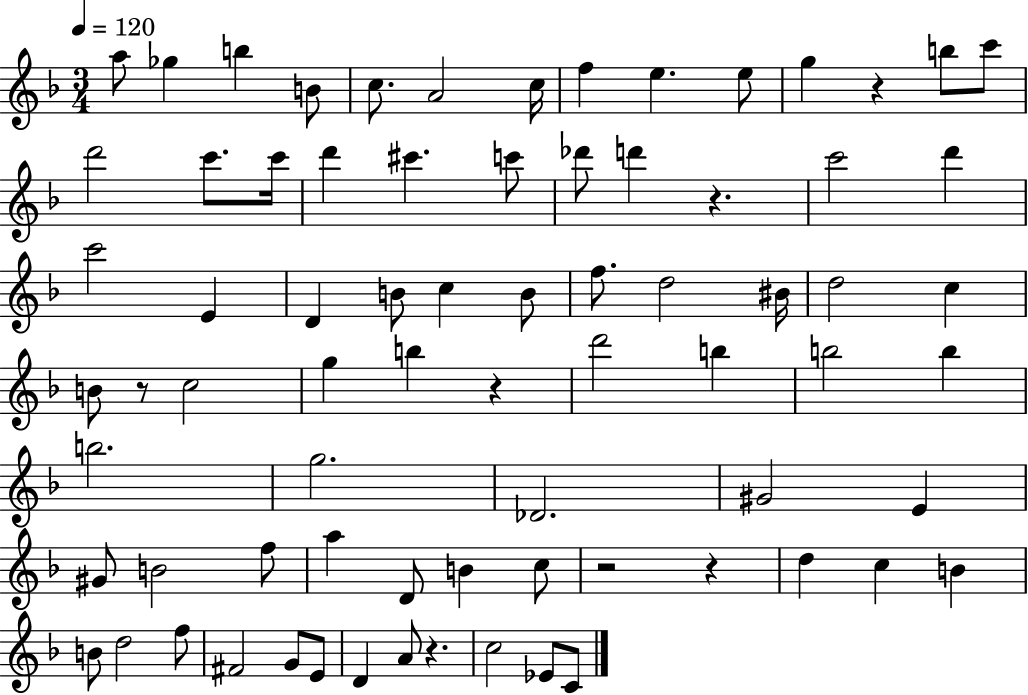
A5/e Gb5/q B5/q B4/e C5/e. A4/h C5/s F5/q E5/q. E5/e G5/q R/q B5/e C6/e D6/h C6/e. C6/s D6/q C#6/q. C6/e Db6/e D6/q R/q. C6/h D6/q C6/h E4/q D4/q B4/e C5/q B4/e F5/e. D5/h B#4/s D5/h C5/q B4/e R/e C5/h G5/q B5/q R/q D6/h B5/q B5/h B5/q B5/h. G5/h. Db4/h. G#4/h E4/q G#4/e B4/h F5/e A5/q D4/e B4/q C5/e R/h R/q D5/q C5/q B4/q B4/e D5/h F5/e F#4/h G4/e E4/e D4/q A4/e R/q. C5/h Eb4/e C4/e